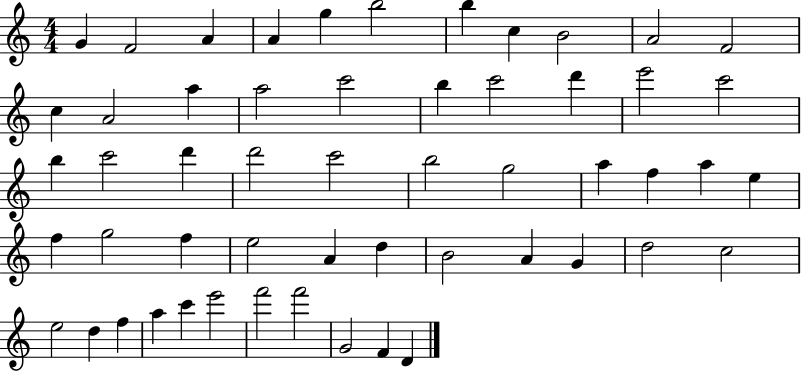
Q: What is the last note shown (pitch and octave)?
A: D4